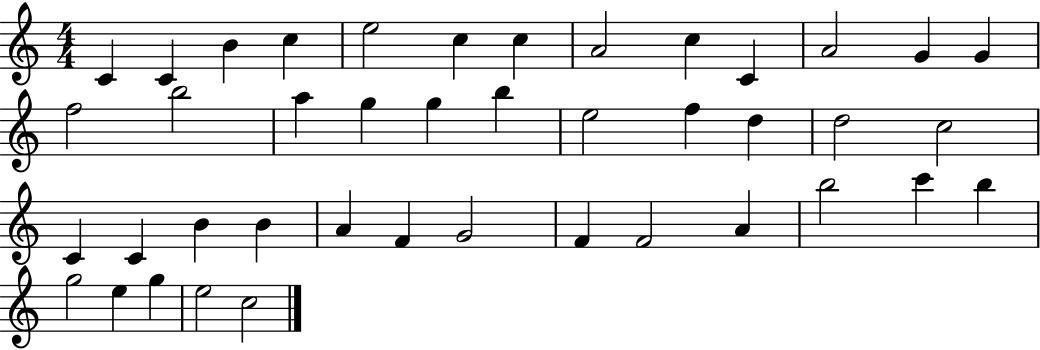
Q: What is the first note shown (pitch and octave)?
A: C4